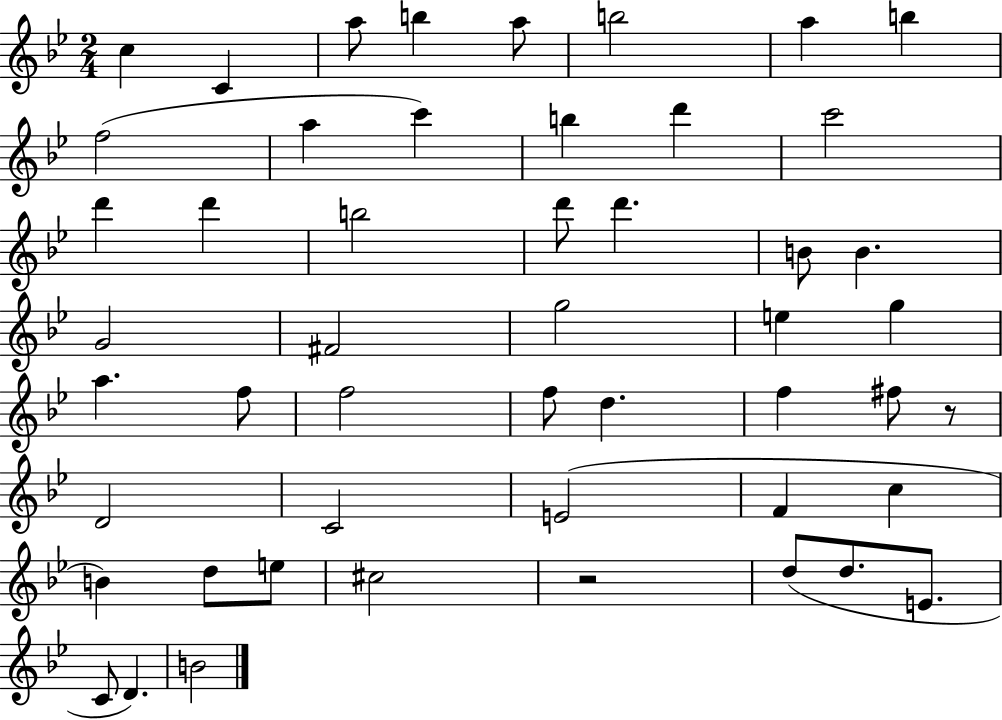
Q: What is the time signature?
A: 2/4